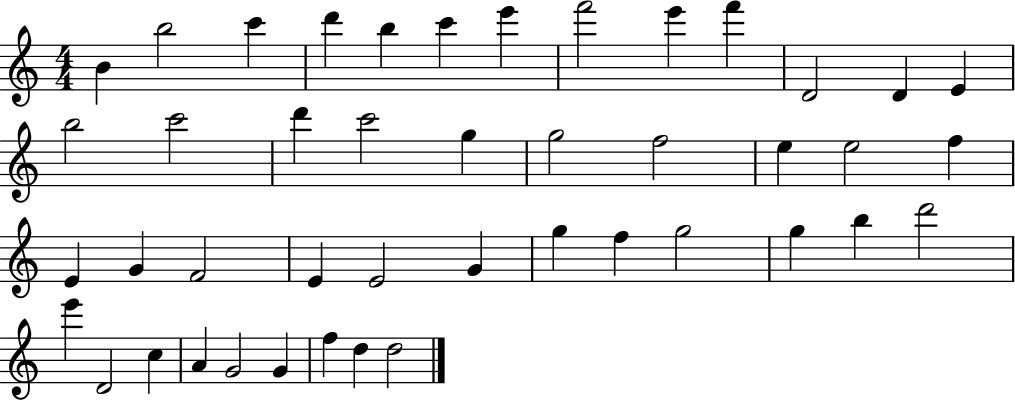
B4/q B5/h C6/q D6/q B5/q C6/q E6/q F6/h E6/q F6/q D4/h D4/q E4/q B5/h C6/h D6/q C6/h G5/q G5/h F5/h E5/q E5/h F5/q E4/q G4/q F4/h E4/q E4/h G4/q G5/q F5/q G5/h G5/q B5/q D6/h E6/q D4/h C5/q A4/q G4/h G4/q F5/q D5/q D5/h